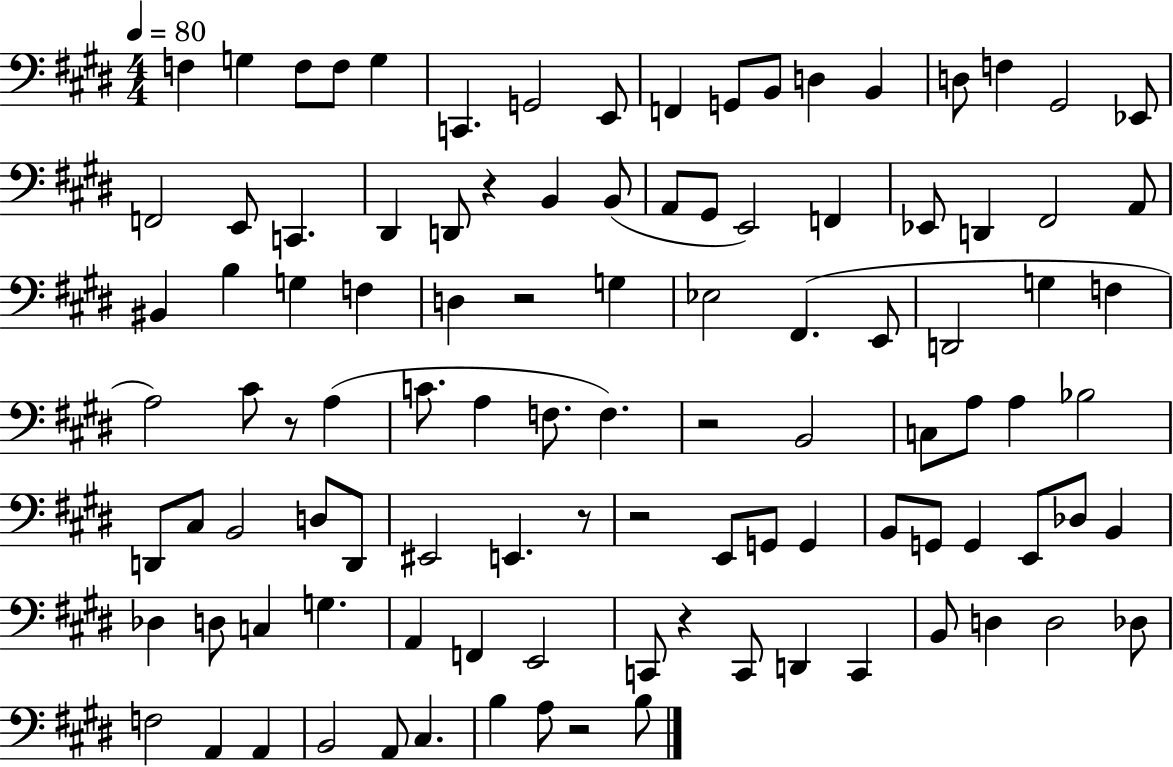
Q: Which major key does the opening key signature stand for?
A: E major